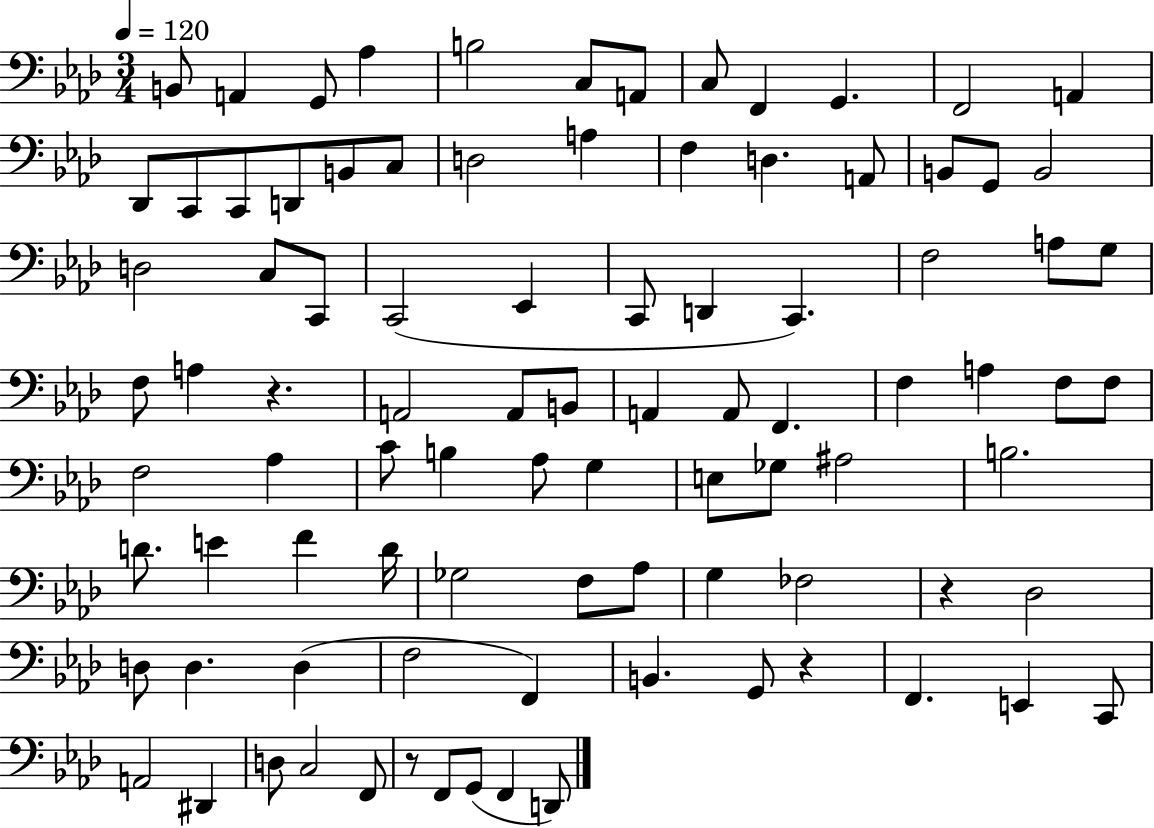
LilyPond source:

{
  \clef bass
  \numericTimeSignature
  \time 3/4
  \key aes \major
  \tempo 4 = 120
  b,8 a,4 g,8 aes4 | b2 c8 a,8 | c8 f,4 g,4. | f,2 a,4 | \break des,8 c,8 c,8 d,8 b,8 c8 | d2 a4 | f4 d4. a,8 | b,8 g,8 b,2 | \break d2 c8 c,8 | c,2( ees,4 | c,8 d,4 c,4.) | f2 a8 g8 | \break f8 a4 r4. | a,2 a,8 b,8 | a,4 a,8 f,4. | f4 a4 f8 f8 | \break f2 aes4 | c'8 b4 aes8 g4 | e8 ges8 ais2 | b2. | \break d'8. e'4 f'4 d'16 | ges2 f8 aes8 | g4 fes2 | r4 des2 | \break d8 d4. d4( | f2 f,4) | b,4. g,8 r4 | f,4. e,4 c,8 | \break a,2 dis,4 | d8 c2 f,8 | r8 f,8 g,8( f,4 d,8) | \bar "|."
}